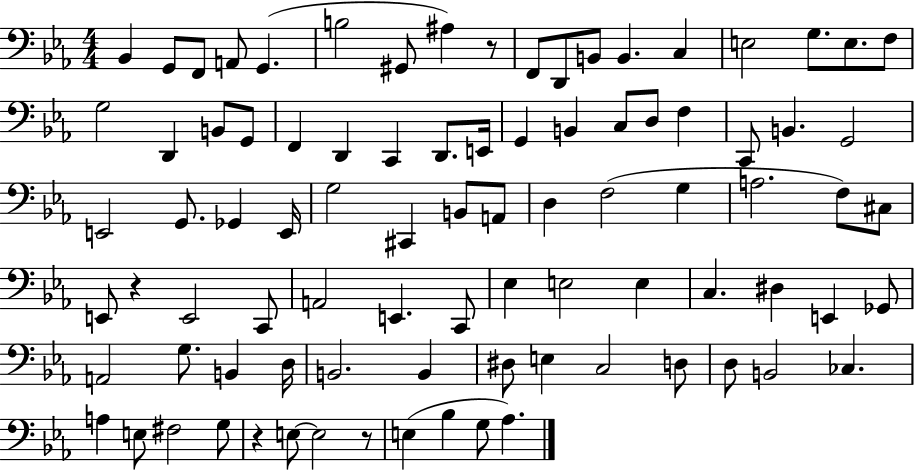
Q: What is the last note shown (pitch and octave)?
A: Ab3